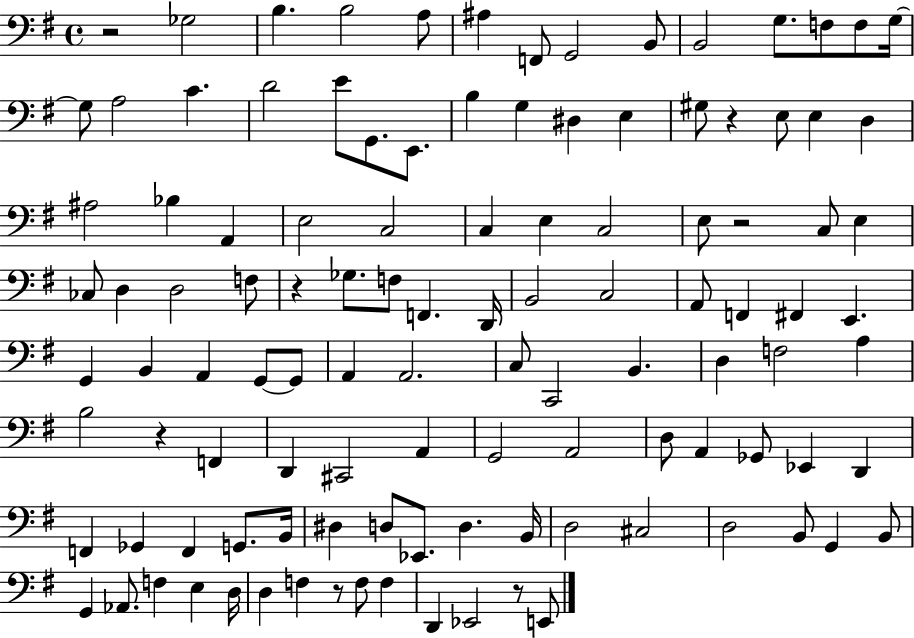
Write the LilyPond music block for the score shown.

{
  \clef bass
  \time 4/4
  \defaultTimeSignature
  \key g \major
  r2 ges2 | b4. b2 a8 | ais4 f,8 g,2 b,8 | b,2 g8. f8 f8 g16~ | \break g8 a2 c'4. | d'2 e'8 g,8. e,8. | b4 g4 dis4 e4 | gis8 r4 e8 e4 d4 | \break ais2 bes4 a,4 | e2 c2 | c4 e4 c2 | e8 r2 c8 e4 | \break ces8 d4 d2 f8 | r4 ges8. f8 f,4. d,16 | b,2 c2 | a,8 f,4 fis,4 e,4. | \break g,4 b,4 a,4 g,8~ g,8 | a,4 a,2. | c8 c,2 b,4. | d4 f2 a4 | \break b2 r4 f,4 | d,4 cis,2 a,4 | g,2 a,2 | d8 a,4 ges,8 ees,4 d,4 | \break f,4 ges,4 f,4 g,8. b,16 | dis4 d8 ees,8. d4. b,16 | d2 cis2 | d2 b,8 g,4 b,8 | \break g,4 aes,8. f4 e4 d16 | d4 f4 r8 f8 f4 | d,4 ees,2 r8 e,8 | \bar "|."
}